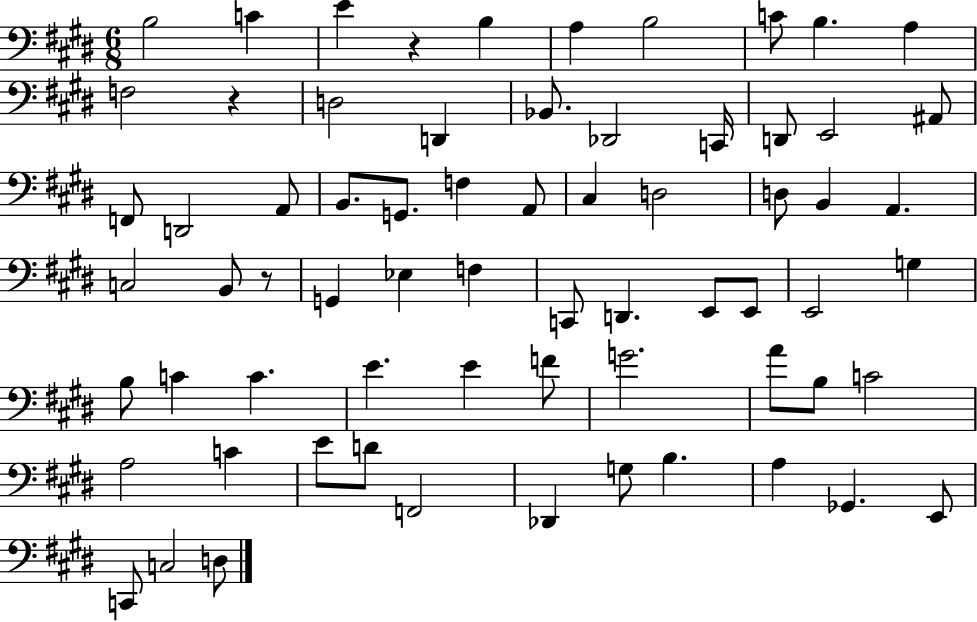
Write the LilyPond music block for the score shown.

{
  \clef bass
  \numericTimeSignature
  \time 6/8
  \key e \major
  b2 c'4 | e'4 r4 b4 | a4 b2 | c'8 b4. a4 | \break f2 r4 | d2 d,4 | bes,8. des,2 c,16 | d,8 e,2 ais,8 | \break f,8 d,2 a,8 | b,8. g,8. f4 a,8 | cis4 d2 | d8 b,4 a,4. | \break c2 b,8 r8 | g,4 ees4 f4 | c,8 d,4. e,8 e,8 | e,2 g4 | \break b8 c'4 c'4. | e'4. e'4 f'8 | g'2. | a'8 b8 c'2 | \break a2 c'4 | e'8 d'8 f,2 | des,4 g8 b4. | a4 ges,4. e,8 | \break c,8 c2 d8 | \bar "|."
}